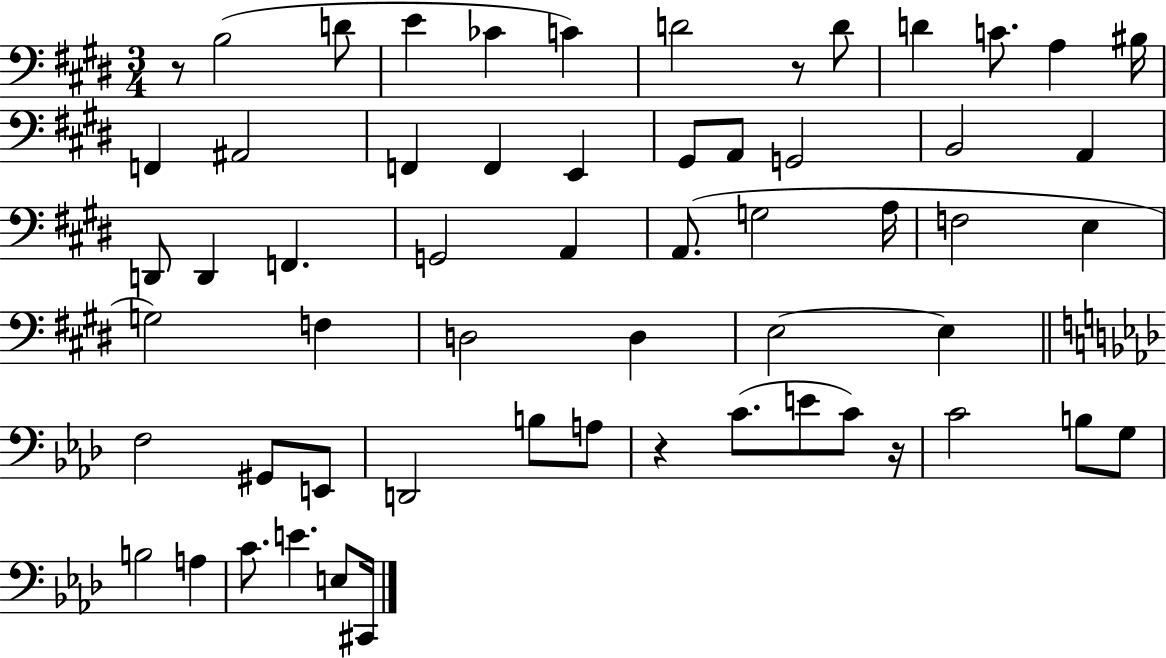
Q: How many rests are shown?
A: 4